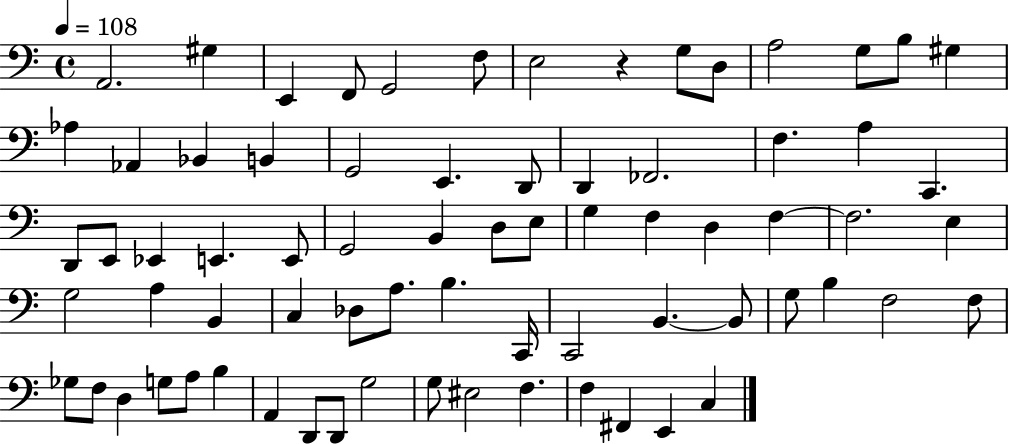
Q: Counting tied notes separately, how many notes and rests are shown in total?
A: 73